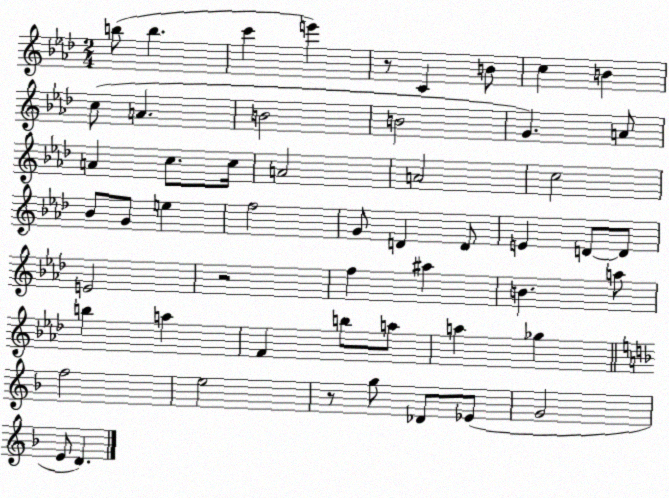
X:1
T:
M:2/4
L:1/8
K:Ab
(=b =b3 | c'2 =e'2) | z C2 =B | c2 =B2 |
(c =A3 | =B4 | =B4 | G3) =A |
=A2 c3/2 c/2 | =A4 | =A4 | c4 |
B G =e2 | f4 | G =D2 =D | =E2 =D- =D |
=E4 | z4 | f2 ^a2 | =B3 =a |
=b2 =a2 | F2 =b =a | =a2 _g2 ||
K:F
f4 | e4 | z g _D (_E | G4 |
E D3) |]